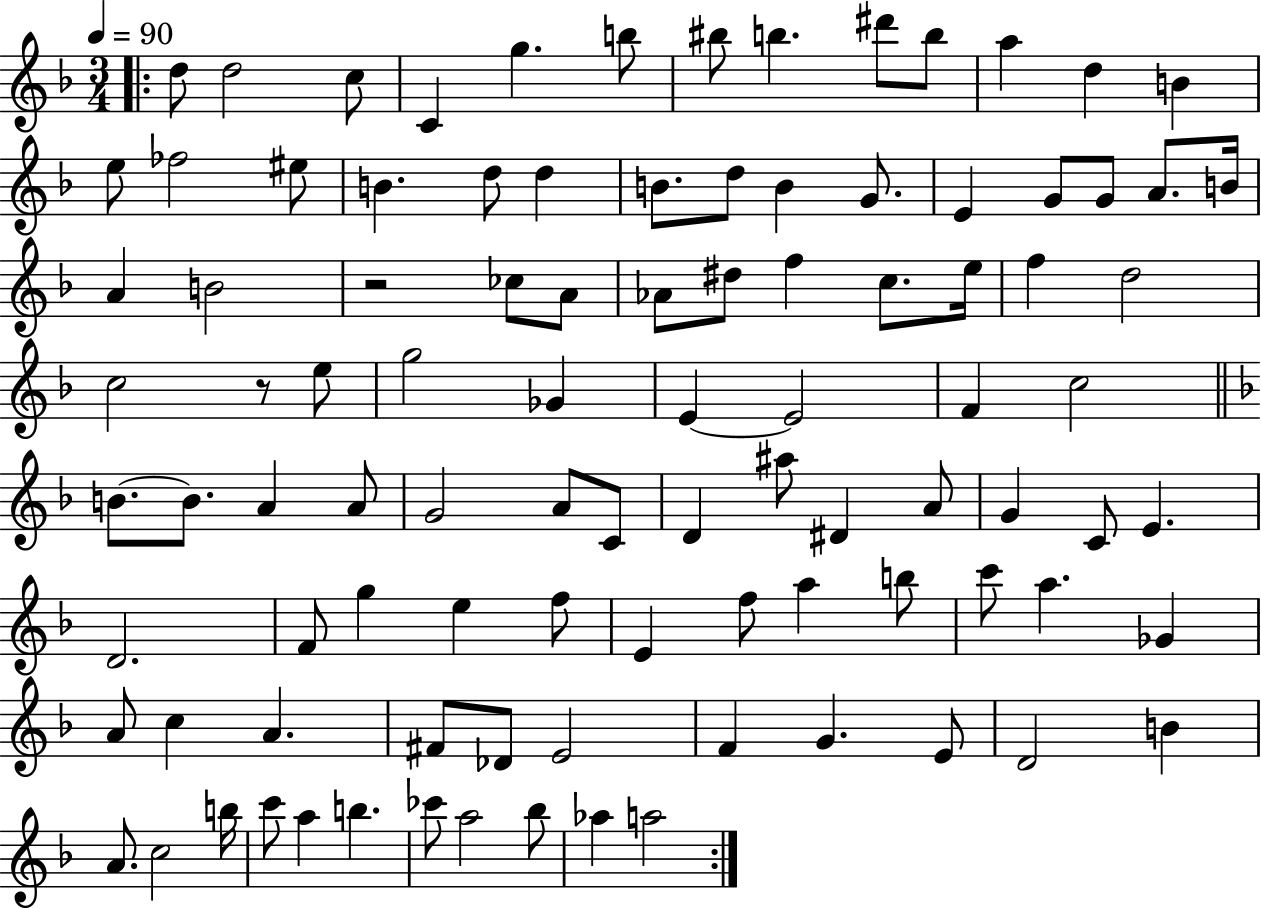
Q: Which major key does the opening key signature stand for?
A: F major